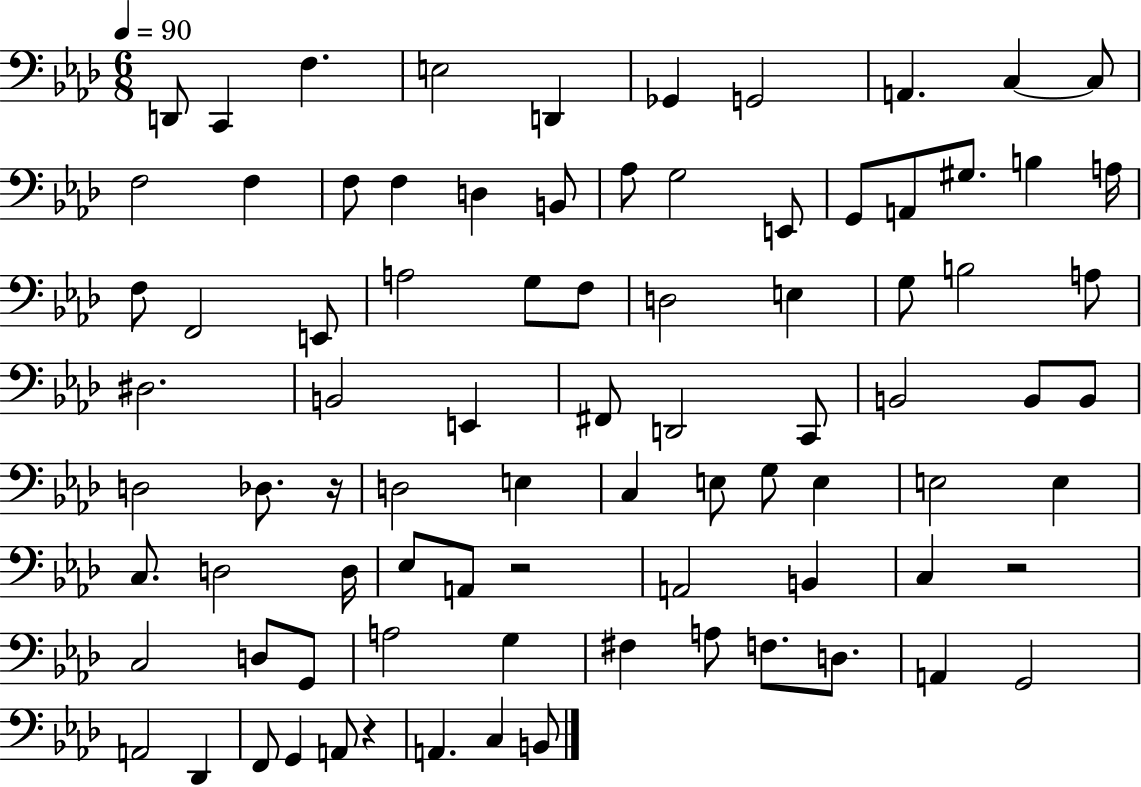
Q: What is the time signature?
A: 6/8